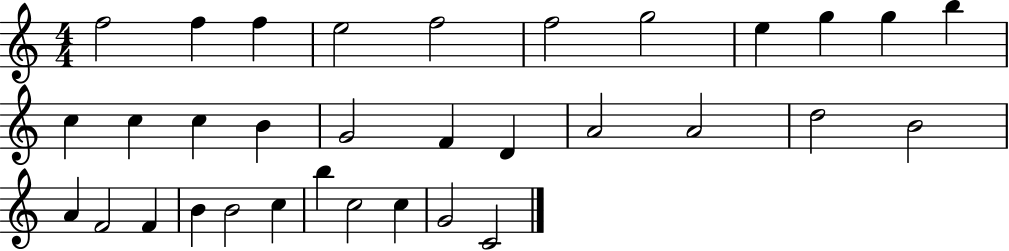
F5/h F5/q F5/q E5/h F5/h F5/h G5/h E5/q G5/q G5/q B5/q C5/q C5/q C5/q B4/q G4/h F4/q D4/q A4/h A4/h D5/h B4/h A4/q F4/h F4/q B4/q B4/h C5/q B5/q C5/h C5/q G4/h C4/h